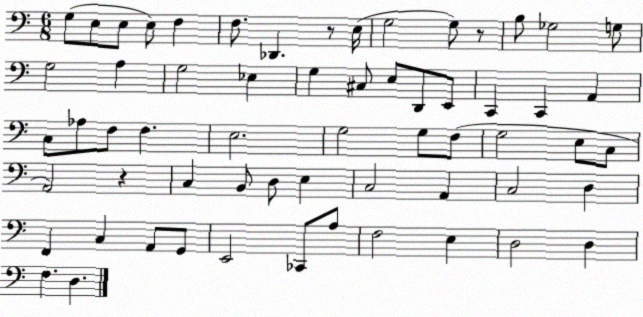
X:1
T:
M:6/8
L:1/8
K:C clef=bass
(G, E, E, E,) F,2 | F,3/2 _D,,3 z (E,/2 | G,4 G,) z | B, _G,4 =G, |
G,4 A,2 | G,4 _E,2 | G,2 ^C, E, D,, E,, | C,,2 C,,2 A,,2 |
C, _A, F, F,3 | E,6 | G,4 G, (F, | G,4 E, C, |
A,,4) z2 | C,2 B,, D, E,2 | C,4 A,,2 | C,4 D,2 |
F,,2 C,2 A,, G,, | E,,4 _C,, A, | F,4 E,2 | D,4 D,2 |
F,3 D,3 |]